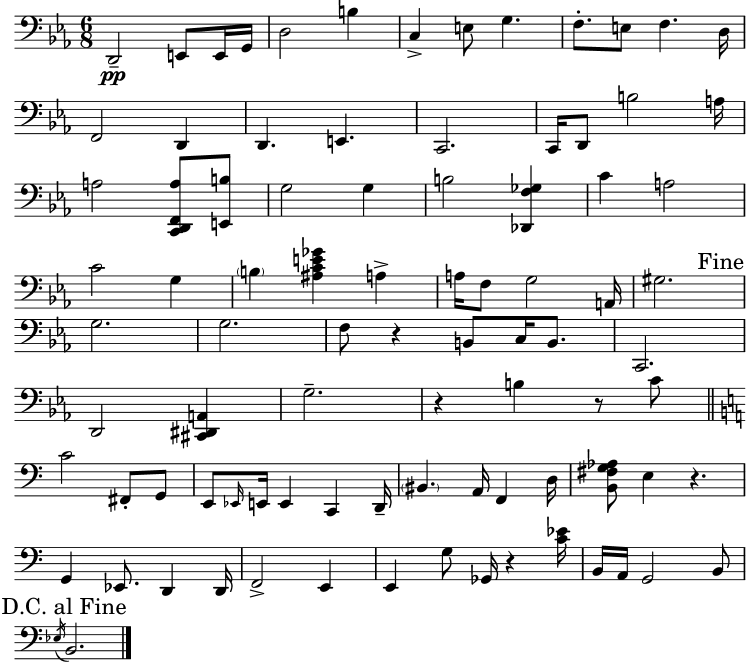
D2/h E2/e E2/s G2/s D3/h B3/q C3/q E3/e G3/q. F3/e. E3/e F3/q. D3/s F2/h D2/q D2/q. E2/q. C2/h. C2/s D2/e B3/h A3/s A3/h [C2,D2,F2,A3]/e [E2,B3]/e G3/h G3/q B3/h [Db2,F3,Gb3]/q C4/q A3/h C4/h G3/q B3/q [A#3,C4,E4,Gb4]/q A3/q A3/s F3/e G3/h A2/s G#3/h. G3/h. G3/h. F3/e R/q B2/e C3/s B2/e. C2/h. D2/h [C#2,D#2,A2]/q G3/h. R/q B3/q R/e C4/e C4/h F#2/e G2/e E2/e {Eb2/s} E2/s E2/q C2/q D2/s B#2/q. A2/s F2/q D3/s [B2,F#3,G3,Ab3]/e E3/q R/q. G2/q Eb2/e. D2/q D2/s F2/h E2/q E2/q G3/e Gb2/s R/q [C4,Eb4]/s B2/s A2/s G2/h B2/e {Eb3/s} B2/h.